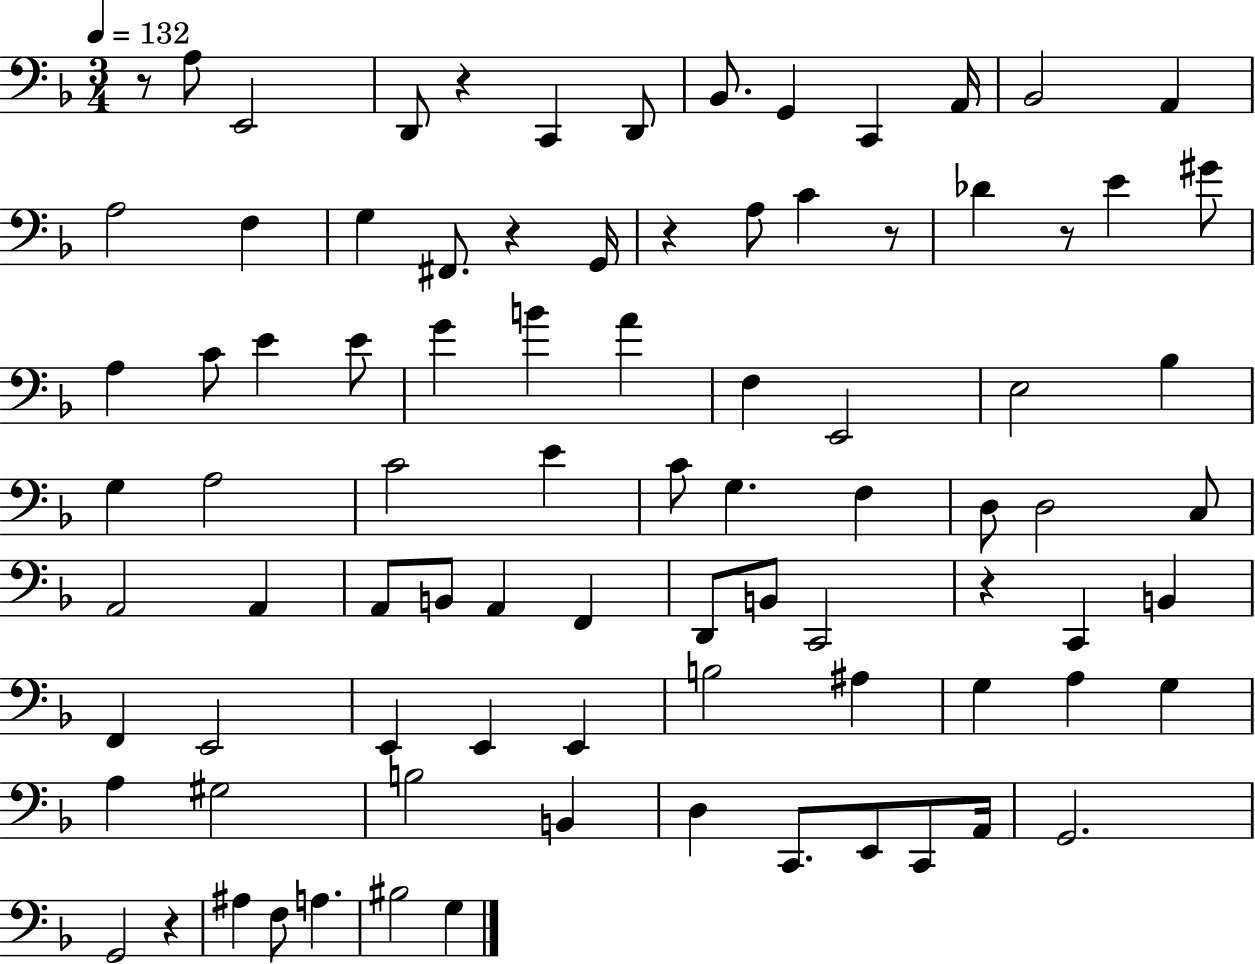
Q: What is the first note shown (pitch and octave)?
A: A3